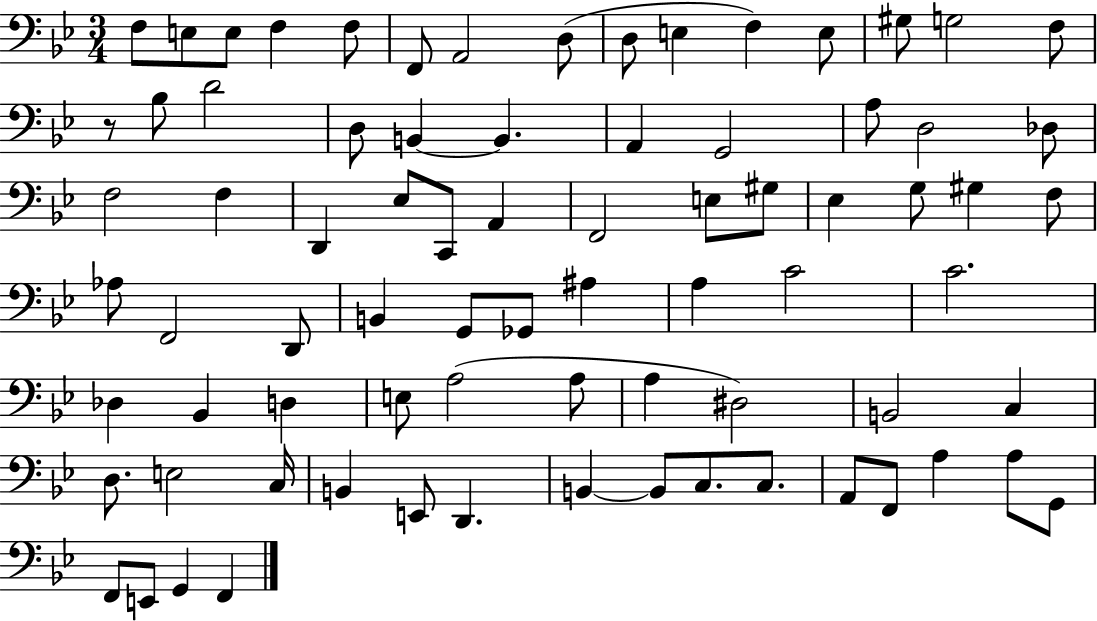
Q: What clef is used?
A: bass